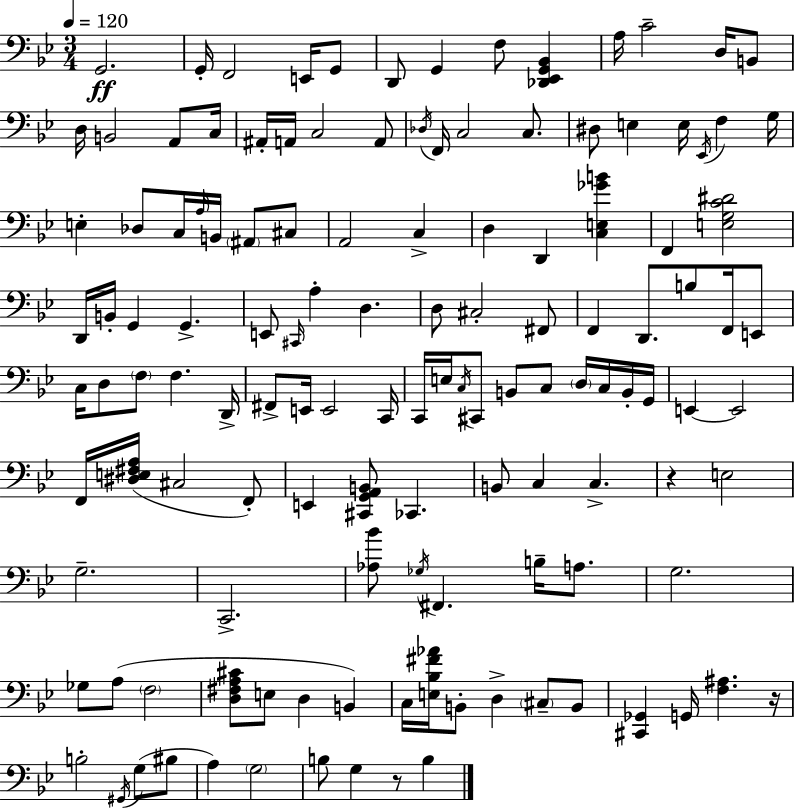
{
  \clef bass
  \numericTimeSignature
  \time 3/4
  \key bes \major
  \tempo 4 = 120
  g,2.\ff | g,16-. f,2 e,16 g,8 | d,8 g,4 f8 <des, ees, g, bes,>4 | a16 c'2-- d16 b,8 | \break d16 b,2 a,8 c16 | ais,16-. a,16 c2 a,8 | \acciaccatura { des16 } f,16 c2 c8. | dis8 e4 e16 \acciaccatura { ees,16 } f4 g16 | \break e4-. des8 c16 \grace { a16 } b,16 \parenthesize ais,8 cis8 | a,2 c4-> | d4 d,4 <c e ges' b'>4 | f,4 <e g c' dis'>2 | \break d,16 b,16-. g,4 g,4.-> | e,8 \grace { cis,16 } a4-. d4. | d8 cis2-. fis,8 | f,4 d,8. b8 f,16 e,8 | \break c16 d8 \parenthesize f8 f4. d,16-> | fis,8-> e,16 e,2 c,16 | c,16 e16 \acciaccatura { c16 } cis,8 b,8 c8 \parenthesize d16 c16 b,16-. g,16 | e,4~ e,2 | \break f,16 <dis e fis a>16( cis2 f,8-.) | e,4 <cis, g, a, b,>8 ces,4. | b,8 c4 c4.-> | r4 e2 | \break g2.-- | c,2.-> | <aes bes'>8 \acciaccatura { ges16 } fis,4. b16-- a8. | g2. | \break ges8 a8( \parenthesize f2 | <d fis a cis'>8 e8 d4 b,4) | c16 <e bes fis' aes'>16 b,8-. d4-> \parenthesize cis8-- b,8 | <cis, ges,>4 g,16 <f ais>4. r16 | \break b2-. \acciaccatura { gis,16 } g8( bis8 | a4) \parenthesize g2 | b8 g4 r8 b4 | \bar "|."
}